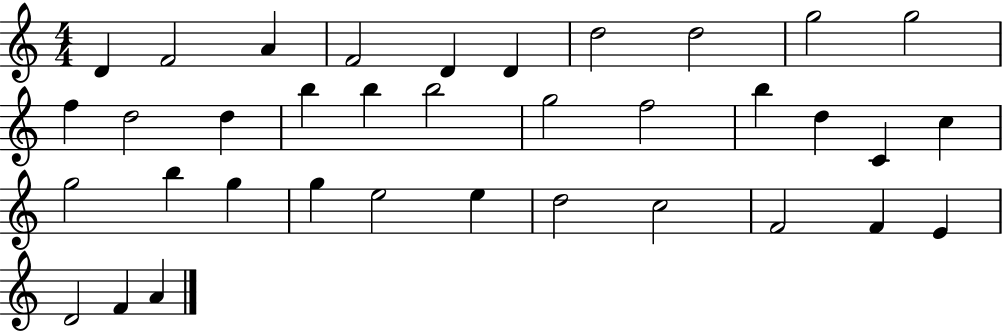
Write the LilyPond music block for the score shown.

{
  \clef treble
  \numericTimeSignature
  \time 4/4
  \key c \major
  d'4 f'2 a'4 | f'2 d'4 d'4 | d''2 d''2 | g''2 g''2 | \break f''4 d''2 d''4 | b''4 b''4 b''2 | g''2 f''2 | b''4 d''4 c'4 c''4 | \break g''2 b''4 g''4 | g''4 e''2 e''4 | d''2 c''2 | f'2 f'4 e'4 | \break d'2 f'4 a'4 | \bar "|."
}